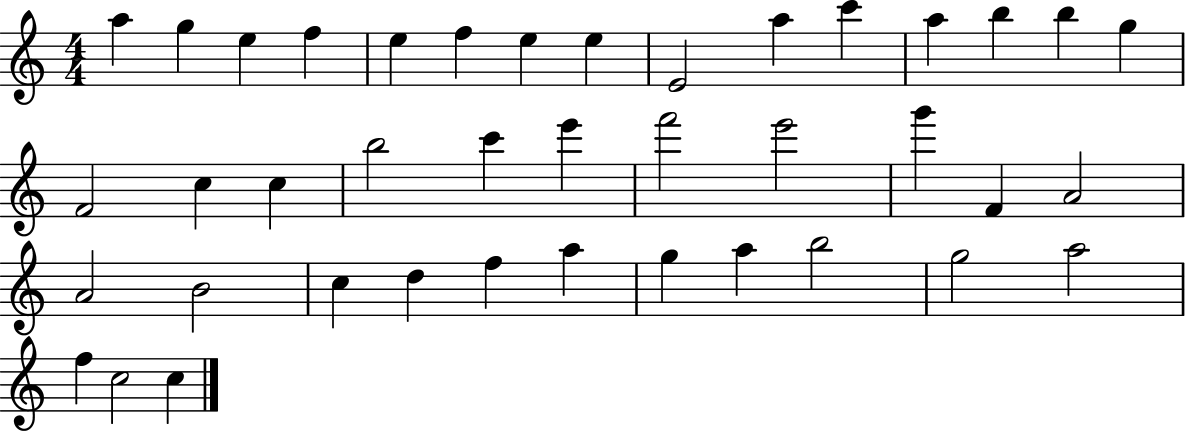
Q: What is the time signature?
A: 4/4